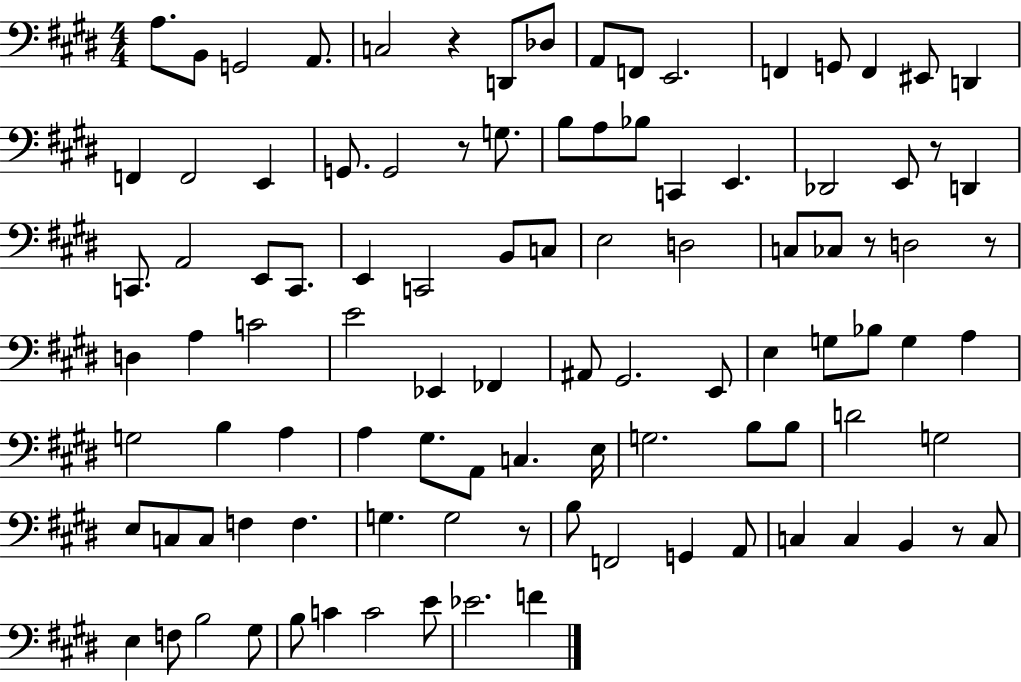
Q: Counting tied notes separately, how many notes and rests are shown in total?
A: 101